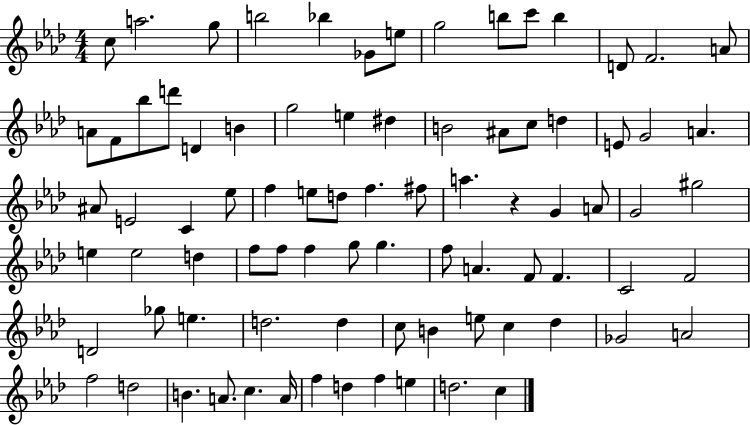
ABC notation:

X:1
T:
M:4/4
L:1/8
K:Ab
c =a6 g | =b4 _b2 _G =e | g4 =b c' =b2 | =D F6 =A |
=A F b =d' =D2 =B2 | g4 =e2 ^d2 | =B4 ^A c =d2 | =E G4 =A3 |
^A =E4 C2 _e | f2 =e =d f3 ^f | =a3 z2 G2 =A | G4 ^g4 |
=e2 =e4 =d2 | f f f2 g g3 | f =A3 F F3 | C4 F4 |
=D4 _g =e3 | =d6 =d2 | c =B2 =e c2 d2 | _G4 =A4 |
f4 =d4 | =B3 =A3/2 c3 =A/2 | f2 =d2 f2 =e2 | =d6 c2 |]